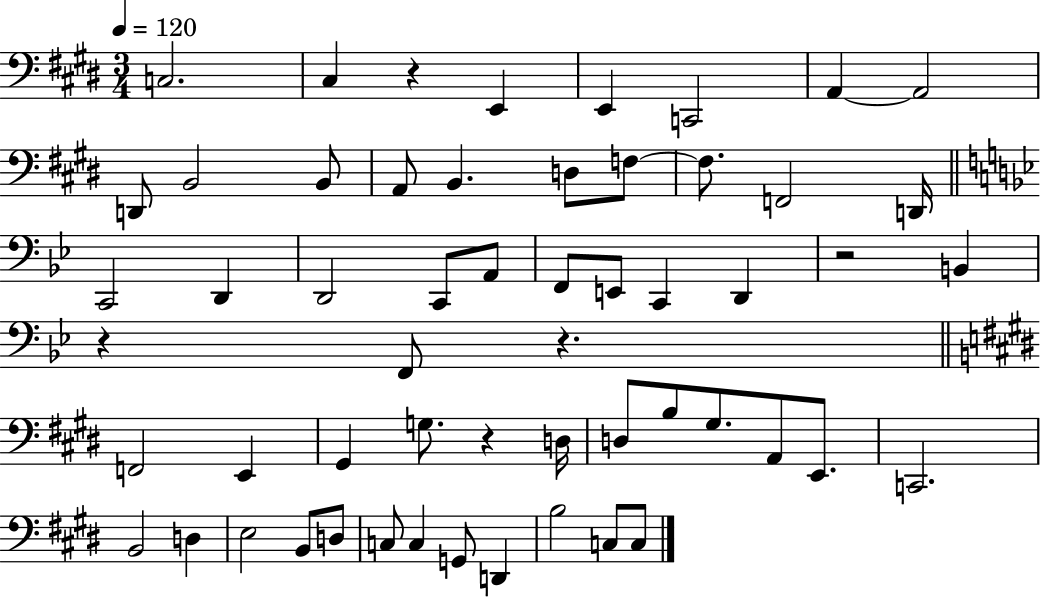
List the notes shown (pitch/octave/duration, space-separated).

C3/h. C#3/q R/q E2/q E2/q C2/h A2/q A2/h D2/e B2/h B2/e A2/e B2/q. D3/e F3/e F3/e. F2/h D2/s C2/h D2/q D2/h C2/e A2/e F2/e E2/e C2/q D2/q R/h B2/q R/q F2/e R/q. F2/h E2/q G#2/q G3/e. R/q D3/s D3/e B3/e G#3/e. A2/e E2/e. C2/h. B2/h D3/q E3/h B2/e D3/e C3/e C3/q G2/e D2/q B3/h C3/e C3/e